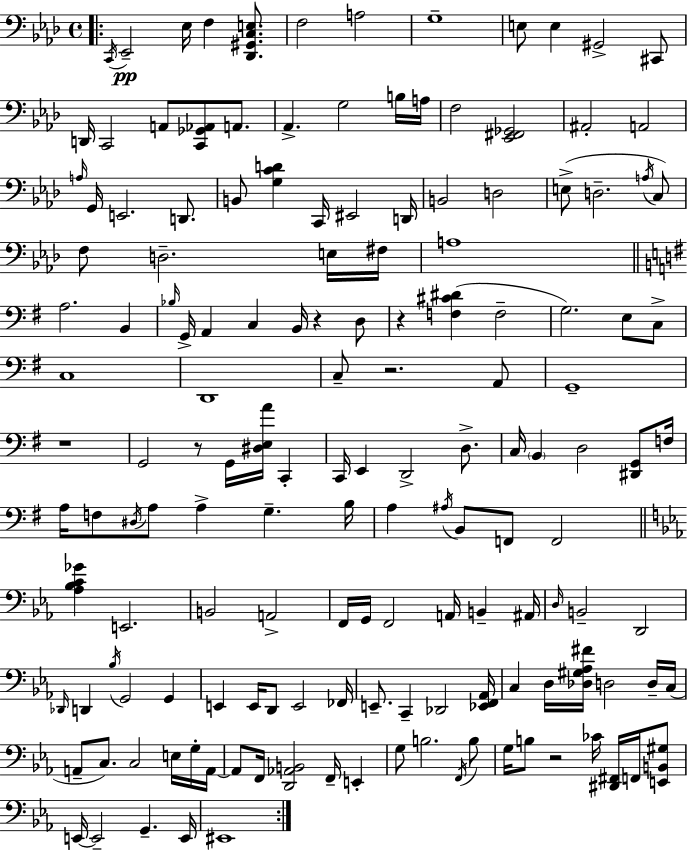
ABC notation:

X:1
T:
M:C
L:1/8
K:Ab clef=bass
|: {/C,,/2} !pp!!tenuto!E,,4 E,/2 F,2 [D,,^G,,C,=E,]3/2 | F,4 =A,4 | !tenuto!G,8 | =E, =E,2 !accent!^G,,4 ^C,, |
=D,,/2 C,,4 =A,, [C,,_G,,_A,,] =A,,3/2 | !accent!A,,3 G,4 =B,/2 =A,/2 | F,4 [E,,^F,,_G,,]4 | .^A,,4 =A,,4 |
{=A,/2} G,,/2 =E,,6 =D,,3/2 | =B,, [G,C=D]2 C,,/2 ^E,,4 =D,,/2 | =B,,4 =D,4 | (!accent!=E, !tenuto!=D,6 {/=A,/2} C,) |
F, !tenuto!=D,6 =E,/2 ^F,/2 | =A,8 ||
K:G clef=bass
A,6 B,,2 | {_B,/2} !accent!G,,/2 A,,2 C,2 =B,,/2 z2 D, | z2 ([=F,^C^D]2 !tenuto!=F,4 | G,6) E, !accent!C, |
C,8 | D,,8 | !tenuto!C, z6 A,, | !tenuto!G,,8 |
z8 | G,,4 z G,,/2 [^D,E,A]/2 .C,,2 | C,,/2 E,,2 !accent!D,,4 !accent!D,3/2 | C,/2 B,,2 D,4 [^D,,G,,] =F,/2 |
A,/2 =F, {/^D,/2} A, !accent!A,2 !tenuto!G,3 B,/2 | A,2 {/^A,/2} B,, =F,, =F,,4 ||
K:Eb clef=bass
[A,B,C_G]2 =E,,6 | =B,,4 !accent!=A,,4 | F,,/2 G,,/2 F,,4 =A,,/2 !tenuto!=B,,2 ^A,,/2 | {D,/2} !tenuto!=B,,4 D,,4 |
{_D,,/2} =D,,2 {/B,/2} G,,4 G,,2 | =E,,2 =E,,/2 D,, =E,,4 _F,,/2 | !tenuto!=E,,3/2 !tenuto!C,,2 _D,,4 [_E,,F,,A,,]/2 | C,2 D,/2 [_D,^G,A,^F]/2 =D,4 !tenuto!=D,/2 (C,/2 |
!tenuto!=A,, C,3/2) C,4 =E,/2 .G,/2 =A,,/2- | =A,, F,,/2 [D,,_A,,=B,,]4 !tenuto!F,,/2 .=E,,2 | G, =B,6 {/F,,/2} =B, | G,/2 =B, z4 _C/2 [^D,,^F,,]/2 =F,,/2 [=E,,=B,,^G,] |
=E,,/2- !tenuto!=E,,4 !tenuto!G,,3 =E,,/2 | ^E,,8 :|